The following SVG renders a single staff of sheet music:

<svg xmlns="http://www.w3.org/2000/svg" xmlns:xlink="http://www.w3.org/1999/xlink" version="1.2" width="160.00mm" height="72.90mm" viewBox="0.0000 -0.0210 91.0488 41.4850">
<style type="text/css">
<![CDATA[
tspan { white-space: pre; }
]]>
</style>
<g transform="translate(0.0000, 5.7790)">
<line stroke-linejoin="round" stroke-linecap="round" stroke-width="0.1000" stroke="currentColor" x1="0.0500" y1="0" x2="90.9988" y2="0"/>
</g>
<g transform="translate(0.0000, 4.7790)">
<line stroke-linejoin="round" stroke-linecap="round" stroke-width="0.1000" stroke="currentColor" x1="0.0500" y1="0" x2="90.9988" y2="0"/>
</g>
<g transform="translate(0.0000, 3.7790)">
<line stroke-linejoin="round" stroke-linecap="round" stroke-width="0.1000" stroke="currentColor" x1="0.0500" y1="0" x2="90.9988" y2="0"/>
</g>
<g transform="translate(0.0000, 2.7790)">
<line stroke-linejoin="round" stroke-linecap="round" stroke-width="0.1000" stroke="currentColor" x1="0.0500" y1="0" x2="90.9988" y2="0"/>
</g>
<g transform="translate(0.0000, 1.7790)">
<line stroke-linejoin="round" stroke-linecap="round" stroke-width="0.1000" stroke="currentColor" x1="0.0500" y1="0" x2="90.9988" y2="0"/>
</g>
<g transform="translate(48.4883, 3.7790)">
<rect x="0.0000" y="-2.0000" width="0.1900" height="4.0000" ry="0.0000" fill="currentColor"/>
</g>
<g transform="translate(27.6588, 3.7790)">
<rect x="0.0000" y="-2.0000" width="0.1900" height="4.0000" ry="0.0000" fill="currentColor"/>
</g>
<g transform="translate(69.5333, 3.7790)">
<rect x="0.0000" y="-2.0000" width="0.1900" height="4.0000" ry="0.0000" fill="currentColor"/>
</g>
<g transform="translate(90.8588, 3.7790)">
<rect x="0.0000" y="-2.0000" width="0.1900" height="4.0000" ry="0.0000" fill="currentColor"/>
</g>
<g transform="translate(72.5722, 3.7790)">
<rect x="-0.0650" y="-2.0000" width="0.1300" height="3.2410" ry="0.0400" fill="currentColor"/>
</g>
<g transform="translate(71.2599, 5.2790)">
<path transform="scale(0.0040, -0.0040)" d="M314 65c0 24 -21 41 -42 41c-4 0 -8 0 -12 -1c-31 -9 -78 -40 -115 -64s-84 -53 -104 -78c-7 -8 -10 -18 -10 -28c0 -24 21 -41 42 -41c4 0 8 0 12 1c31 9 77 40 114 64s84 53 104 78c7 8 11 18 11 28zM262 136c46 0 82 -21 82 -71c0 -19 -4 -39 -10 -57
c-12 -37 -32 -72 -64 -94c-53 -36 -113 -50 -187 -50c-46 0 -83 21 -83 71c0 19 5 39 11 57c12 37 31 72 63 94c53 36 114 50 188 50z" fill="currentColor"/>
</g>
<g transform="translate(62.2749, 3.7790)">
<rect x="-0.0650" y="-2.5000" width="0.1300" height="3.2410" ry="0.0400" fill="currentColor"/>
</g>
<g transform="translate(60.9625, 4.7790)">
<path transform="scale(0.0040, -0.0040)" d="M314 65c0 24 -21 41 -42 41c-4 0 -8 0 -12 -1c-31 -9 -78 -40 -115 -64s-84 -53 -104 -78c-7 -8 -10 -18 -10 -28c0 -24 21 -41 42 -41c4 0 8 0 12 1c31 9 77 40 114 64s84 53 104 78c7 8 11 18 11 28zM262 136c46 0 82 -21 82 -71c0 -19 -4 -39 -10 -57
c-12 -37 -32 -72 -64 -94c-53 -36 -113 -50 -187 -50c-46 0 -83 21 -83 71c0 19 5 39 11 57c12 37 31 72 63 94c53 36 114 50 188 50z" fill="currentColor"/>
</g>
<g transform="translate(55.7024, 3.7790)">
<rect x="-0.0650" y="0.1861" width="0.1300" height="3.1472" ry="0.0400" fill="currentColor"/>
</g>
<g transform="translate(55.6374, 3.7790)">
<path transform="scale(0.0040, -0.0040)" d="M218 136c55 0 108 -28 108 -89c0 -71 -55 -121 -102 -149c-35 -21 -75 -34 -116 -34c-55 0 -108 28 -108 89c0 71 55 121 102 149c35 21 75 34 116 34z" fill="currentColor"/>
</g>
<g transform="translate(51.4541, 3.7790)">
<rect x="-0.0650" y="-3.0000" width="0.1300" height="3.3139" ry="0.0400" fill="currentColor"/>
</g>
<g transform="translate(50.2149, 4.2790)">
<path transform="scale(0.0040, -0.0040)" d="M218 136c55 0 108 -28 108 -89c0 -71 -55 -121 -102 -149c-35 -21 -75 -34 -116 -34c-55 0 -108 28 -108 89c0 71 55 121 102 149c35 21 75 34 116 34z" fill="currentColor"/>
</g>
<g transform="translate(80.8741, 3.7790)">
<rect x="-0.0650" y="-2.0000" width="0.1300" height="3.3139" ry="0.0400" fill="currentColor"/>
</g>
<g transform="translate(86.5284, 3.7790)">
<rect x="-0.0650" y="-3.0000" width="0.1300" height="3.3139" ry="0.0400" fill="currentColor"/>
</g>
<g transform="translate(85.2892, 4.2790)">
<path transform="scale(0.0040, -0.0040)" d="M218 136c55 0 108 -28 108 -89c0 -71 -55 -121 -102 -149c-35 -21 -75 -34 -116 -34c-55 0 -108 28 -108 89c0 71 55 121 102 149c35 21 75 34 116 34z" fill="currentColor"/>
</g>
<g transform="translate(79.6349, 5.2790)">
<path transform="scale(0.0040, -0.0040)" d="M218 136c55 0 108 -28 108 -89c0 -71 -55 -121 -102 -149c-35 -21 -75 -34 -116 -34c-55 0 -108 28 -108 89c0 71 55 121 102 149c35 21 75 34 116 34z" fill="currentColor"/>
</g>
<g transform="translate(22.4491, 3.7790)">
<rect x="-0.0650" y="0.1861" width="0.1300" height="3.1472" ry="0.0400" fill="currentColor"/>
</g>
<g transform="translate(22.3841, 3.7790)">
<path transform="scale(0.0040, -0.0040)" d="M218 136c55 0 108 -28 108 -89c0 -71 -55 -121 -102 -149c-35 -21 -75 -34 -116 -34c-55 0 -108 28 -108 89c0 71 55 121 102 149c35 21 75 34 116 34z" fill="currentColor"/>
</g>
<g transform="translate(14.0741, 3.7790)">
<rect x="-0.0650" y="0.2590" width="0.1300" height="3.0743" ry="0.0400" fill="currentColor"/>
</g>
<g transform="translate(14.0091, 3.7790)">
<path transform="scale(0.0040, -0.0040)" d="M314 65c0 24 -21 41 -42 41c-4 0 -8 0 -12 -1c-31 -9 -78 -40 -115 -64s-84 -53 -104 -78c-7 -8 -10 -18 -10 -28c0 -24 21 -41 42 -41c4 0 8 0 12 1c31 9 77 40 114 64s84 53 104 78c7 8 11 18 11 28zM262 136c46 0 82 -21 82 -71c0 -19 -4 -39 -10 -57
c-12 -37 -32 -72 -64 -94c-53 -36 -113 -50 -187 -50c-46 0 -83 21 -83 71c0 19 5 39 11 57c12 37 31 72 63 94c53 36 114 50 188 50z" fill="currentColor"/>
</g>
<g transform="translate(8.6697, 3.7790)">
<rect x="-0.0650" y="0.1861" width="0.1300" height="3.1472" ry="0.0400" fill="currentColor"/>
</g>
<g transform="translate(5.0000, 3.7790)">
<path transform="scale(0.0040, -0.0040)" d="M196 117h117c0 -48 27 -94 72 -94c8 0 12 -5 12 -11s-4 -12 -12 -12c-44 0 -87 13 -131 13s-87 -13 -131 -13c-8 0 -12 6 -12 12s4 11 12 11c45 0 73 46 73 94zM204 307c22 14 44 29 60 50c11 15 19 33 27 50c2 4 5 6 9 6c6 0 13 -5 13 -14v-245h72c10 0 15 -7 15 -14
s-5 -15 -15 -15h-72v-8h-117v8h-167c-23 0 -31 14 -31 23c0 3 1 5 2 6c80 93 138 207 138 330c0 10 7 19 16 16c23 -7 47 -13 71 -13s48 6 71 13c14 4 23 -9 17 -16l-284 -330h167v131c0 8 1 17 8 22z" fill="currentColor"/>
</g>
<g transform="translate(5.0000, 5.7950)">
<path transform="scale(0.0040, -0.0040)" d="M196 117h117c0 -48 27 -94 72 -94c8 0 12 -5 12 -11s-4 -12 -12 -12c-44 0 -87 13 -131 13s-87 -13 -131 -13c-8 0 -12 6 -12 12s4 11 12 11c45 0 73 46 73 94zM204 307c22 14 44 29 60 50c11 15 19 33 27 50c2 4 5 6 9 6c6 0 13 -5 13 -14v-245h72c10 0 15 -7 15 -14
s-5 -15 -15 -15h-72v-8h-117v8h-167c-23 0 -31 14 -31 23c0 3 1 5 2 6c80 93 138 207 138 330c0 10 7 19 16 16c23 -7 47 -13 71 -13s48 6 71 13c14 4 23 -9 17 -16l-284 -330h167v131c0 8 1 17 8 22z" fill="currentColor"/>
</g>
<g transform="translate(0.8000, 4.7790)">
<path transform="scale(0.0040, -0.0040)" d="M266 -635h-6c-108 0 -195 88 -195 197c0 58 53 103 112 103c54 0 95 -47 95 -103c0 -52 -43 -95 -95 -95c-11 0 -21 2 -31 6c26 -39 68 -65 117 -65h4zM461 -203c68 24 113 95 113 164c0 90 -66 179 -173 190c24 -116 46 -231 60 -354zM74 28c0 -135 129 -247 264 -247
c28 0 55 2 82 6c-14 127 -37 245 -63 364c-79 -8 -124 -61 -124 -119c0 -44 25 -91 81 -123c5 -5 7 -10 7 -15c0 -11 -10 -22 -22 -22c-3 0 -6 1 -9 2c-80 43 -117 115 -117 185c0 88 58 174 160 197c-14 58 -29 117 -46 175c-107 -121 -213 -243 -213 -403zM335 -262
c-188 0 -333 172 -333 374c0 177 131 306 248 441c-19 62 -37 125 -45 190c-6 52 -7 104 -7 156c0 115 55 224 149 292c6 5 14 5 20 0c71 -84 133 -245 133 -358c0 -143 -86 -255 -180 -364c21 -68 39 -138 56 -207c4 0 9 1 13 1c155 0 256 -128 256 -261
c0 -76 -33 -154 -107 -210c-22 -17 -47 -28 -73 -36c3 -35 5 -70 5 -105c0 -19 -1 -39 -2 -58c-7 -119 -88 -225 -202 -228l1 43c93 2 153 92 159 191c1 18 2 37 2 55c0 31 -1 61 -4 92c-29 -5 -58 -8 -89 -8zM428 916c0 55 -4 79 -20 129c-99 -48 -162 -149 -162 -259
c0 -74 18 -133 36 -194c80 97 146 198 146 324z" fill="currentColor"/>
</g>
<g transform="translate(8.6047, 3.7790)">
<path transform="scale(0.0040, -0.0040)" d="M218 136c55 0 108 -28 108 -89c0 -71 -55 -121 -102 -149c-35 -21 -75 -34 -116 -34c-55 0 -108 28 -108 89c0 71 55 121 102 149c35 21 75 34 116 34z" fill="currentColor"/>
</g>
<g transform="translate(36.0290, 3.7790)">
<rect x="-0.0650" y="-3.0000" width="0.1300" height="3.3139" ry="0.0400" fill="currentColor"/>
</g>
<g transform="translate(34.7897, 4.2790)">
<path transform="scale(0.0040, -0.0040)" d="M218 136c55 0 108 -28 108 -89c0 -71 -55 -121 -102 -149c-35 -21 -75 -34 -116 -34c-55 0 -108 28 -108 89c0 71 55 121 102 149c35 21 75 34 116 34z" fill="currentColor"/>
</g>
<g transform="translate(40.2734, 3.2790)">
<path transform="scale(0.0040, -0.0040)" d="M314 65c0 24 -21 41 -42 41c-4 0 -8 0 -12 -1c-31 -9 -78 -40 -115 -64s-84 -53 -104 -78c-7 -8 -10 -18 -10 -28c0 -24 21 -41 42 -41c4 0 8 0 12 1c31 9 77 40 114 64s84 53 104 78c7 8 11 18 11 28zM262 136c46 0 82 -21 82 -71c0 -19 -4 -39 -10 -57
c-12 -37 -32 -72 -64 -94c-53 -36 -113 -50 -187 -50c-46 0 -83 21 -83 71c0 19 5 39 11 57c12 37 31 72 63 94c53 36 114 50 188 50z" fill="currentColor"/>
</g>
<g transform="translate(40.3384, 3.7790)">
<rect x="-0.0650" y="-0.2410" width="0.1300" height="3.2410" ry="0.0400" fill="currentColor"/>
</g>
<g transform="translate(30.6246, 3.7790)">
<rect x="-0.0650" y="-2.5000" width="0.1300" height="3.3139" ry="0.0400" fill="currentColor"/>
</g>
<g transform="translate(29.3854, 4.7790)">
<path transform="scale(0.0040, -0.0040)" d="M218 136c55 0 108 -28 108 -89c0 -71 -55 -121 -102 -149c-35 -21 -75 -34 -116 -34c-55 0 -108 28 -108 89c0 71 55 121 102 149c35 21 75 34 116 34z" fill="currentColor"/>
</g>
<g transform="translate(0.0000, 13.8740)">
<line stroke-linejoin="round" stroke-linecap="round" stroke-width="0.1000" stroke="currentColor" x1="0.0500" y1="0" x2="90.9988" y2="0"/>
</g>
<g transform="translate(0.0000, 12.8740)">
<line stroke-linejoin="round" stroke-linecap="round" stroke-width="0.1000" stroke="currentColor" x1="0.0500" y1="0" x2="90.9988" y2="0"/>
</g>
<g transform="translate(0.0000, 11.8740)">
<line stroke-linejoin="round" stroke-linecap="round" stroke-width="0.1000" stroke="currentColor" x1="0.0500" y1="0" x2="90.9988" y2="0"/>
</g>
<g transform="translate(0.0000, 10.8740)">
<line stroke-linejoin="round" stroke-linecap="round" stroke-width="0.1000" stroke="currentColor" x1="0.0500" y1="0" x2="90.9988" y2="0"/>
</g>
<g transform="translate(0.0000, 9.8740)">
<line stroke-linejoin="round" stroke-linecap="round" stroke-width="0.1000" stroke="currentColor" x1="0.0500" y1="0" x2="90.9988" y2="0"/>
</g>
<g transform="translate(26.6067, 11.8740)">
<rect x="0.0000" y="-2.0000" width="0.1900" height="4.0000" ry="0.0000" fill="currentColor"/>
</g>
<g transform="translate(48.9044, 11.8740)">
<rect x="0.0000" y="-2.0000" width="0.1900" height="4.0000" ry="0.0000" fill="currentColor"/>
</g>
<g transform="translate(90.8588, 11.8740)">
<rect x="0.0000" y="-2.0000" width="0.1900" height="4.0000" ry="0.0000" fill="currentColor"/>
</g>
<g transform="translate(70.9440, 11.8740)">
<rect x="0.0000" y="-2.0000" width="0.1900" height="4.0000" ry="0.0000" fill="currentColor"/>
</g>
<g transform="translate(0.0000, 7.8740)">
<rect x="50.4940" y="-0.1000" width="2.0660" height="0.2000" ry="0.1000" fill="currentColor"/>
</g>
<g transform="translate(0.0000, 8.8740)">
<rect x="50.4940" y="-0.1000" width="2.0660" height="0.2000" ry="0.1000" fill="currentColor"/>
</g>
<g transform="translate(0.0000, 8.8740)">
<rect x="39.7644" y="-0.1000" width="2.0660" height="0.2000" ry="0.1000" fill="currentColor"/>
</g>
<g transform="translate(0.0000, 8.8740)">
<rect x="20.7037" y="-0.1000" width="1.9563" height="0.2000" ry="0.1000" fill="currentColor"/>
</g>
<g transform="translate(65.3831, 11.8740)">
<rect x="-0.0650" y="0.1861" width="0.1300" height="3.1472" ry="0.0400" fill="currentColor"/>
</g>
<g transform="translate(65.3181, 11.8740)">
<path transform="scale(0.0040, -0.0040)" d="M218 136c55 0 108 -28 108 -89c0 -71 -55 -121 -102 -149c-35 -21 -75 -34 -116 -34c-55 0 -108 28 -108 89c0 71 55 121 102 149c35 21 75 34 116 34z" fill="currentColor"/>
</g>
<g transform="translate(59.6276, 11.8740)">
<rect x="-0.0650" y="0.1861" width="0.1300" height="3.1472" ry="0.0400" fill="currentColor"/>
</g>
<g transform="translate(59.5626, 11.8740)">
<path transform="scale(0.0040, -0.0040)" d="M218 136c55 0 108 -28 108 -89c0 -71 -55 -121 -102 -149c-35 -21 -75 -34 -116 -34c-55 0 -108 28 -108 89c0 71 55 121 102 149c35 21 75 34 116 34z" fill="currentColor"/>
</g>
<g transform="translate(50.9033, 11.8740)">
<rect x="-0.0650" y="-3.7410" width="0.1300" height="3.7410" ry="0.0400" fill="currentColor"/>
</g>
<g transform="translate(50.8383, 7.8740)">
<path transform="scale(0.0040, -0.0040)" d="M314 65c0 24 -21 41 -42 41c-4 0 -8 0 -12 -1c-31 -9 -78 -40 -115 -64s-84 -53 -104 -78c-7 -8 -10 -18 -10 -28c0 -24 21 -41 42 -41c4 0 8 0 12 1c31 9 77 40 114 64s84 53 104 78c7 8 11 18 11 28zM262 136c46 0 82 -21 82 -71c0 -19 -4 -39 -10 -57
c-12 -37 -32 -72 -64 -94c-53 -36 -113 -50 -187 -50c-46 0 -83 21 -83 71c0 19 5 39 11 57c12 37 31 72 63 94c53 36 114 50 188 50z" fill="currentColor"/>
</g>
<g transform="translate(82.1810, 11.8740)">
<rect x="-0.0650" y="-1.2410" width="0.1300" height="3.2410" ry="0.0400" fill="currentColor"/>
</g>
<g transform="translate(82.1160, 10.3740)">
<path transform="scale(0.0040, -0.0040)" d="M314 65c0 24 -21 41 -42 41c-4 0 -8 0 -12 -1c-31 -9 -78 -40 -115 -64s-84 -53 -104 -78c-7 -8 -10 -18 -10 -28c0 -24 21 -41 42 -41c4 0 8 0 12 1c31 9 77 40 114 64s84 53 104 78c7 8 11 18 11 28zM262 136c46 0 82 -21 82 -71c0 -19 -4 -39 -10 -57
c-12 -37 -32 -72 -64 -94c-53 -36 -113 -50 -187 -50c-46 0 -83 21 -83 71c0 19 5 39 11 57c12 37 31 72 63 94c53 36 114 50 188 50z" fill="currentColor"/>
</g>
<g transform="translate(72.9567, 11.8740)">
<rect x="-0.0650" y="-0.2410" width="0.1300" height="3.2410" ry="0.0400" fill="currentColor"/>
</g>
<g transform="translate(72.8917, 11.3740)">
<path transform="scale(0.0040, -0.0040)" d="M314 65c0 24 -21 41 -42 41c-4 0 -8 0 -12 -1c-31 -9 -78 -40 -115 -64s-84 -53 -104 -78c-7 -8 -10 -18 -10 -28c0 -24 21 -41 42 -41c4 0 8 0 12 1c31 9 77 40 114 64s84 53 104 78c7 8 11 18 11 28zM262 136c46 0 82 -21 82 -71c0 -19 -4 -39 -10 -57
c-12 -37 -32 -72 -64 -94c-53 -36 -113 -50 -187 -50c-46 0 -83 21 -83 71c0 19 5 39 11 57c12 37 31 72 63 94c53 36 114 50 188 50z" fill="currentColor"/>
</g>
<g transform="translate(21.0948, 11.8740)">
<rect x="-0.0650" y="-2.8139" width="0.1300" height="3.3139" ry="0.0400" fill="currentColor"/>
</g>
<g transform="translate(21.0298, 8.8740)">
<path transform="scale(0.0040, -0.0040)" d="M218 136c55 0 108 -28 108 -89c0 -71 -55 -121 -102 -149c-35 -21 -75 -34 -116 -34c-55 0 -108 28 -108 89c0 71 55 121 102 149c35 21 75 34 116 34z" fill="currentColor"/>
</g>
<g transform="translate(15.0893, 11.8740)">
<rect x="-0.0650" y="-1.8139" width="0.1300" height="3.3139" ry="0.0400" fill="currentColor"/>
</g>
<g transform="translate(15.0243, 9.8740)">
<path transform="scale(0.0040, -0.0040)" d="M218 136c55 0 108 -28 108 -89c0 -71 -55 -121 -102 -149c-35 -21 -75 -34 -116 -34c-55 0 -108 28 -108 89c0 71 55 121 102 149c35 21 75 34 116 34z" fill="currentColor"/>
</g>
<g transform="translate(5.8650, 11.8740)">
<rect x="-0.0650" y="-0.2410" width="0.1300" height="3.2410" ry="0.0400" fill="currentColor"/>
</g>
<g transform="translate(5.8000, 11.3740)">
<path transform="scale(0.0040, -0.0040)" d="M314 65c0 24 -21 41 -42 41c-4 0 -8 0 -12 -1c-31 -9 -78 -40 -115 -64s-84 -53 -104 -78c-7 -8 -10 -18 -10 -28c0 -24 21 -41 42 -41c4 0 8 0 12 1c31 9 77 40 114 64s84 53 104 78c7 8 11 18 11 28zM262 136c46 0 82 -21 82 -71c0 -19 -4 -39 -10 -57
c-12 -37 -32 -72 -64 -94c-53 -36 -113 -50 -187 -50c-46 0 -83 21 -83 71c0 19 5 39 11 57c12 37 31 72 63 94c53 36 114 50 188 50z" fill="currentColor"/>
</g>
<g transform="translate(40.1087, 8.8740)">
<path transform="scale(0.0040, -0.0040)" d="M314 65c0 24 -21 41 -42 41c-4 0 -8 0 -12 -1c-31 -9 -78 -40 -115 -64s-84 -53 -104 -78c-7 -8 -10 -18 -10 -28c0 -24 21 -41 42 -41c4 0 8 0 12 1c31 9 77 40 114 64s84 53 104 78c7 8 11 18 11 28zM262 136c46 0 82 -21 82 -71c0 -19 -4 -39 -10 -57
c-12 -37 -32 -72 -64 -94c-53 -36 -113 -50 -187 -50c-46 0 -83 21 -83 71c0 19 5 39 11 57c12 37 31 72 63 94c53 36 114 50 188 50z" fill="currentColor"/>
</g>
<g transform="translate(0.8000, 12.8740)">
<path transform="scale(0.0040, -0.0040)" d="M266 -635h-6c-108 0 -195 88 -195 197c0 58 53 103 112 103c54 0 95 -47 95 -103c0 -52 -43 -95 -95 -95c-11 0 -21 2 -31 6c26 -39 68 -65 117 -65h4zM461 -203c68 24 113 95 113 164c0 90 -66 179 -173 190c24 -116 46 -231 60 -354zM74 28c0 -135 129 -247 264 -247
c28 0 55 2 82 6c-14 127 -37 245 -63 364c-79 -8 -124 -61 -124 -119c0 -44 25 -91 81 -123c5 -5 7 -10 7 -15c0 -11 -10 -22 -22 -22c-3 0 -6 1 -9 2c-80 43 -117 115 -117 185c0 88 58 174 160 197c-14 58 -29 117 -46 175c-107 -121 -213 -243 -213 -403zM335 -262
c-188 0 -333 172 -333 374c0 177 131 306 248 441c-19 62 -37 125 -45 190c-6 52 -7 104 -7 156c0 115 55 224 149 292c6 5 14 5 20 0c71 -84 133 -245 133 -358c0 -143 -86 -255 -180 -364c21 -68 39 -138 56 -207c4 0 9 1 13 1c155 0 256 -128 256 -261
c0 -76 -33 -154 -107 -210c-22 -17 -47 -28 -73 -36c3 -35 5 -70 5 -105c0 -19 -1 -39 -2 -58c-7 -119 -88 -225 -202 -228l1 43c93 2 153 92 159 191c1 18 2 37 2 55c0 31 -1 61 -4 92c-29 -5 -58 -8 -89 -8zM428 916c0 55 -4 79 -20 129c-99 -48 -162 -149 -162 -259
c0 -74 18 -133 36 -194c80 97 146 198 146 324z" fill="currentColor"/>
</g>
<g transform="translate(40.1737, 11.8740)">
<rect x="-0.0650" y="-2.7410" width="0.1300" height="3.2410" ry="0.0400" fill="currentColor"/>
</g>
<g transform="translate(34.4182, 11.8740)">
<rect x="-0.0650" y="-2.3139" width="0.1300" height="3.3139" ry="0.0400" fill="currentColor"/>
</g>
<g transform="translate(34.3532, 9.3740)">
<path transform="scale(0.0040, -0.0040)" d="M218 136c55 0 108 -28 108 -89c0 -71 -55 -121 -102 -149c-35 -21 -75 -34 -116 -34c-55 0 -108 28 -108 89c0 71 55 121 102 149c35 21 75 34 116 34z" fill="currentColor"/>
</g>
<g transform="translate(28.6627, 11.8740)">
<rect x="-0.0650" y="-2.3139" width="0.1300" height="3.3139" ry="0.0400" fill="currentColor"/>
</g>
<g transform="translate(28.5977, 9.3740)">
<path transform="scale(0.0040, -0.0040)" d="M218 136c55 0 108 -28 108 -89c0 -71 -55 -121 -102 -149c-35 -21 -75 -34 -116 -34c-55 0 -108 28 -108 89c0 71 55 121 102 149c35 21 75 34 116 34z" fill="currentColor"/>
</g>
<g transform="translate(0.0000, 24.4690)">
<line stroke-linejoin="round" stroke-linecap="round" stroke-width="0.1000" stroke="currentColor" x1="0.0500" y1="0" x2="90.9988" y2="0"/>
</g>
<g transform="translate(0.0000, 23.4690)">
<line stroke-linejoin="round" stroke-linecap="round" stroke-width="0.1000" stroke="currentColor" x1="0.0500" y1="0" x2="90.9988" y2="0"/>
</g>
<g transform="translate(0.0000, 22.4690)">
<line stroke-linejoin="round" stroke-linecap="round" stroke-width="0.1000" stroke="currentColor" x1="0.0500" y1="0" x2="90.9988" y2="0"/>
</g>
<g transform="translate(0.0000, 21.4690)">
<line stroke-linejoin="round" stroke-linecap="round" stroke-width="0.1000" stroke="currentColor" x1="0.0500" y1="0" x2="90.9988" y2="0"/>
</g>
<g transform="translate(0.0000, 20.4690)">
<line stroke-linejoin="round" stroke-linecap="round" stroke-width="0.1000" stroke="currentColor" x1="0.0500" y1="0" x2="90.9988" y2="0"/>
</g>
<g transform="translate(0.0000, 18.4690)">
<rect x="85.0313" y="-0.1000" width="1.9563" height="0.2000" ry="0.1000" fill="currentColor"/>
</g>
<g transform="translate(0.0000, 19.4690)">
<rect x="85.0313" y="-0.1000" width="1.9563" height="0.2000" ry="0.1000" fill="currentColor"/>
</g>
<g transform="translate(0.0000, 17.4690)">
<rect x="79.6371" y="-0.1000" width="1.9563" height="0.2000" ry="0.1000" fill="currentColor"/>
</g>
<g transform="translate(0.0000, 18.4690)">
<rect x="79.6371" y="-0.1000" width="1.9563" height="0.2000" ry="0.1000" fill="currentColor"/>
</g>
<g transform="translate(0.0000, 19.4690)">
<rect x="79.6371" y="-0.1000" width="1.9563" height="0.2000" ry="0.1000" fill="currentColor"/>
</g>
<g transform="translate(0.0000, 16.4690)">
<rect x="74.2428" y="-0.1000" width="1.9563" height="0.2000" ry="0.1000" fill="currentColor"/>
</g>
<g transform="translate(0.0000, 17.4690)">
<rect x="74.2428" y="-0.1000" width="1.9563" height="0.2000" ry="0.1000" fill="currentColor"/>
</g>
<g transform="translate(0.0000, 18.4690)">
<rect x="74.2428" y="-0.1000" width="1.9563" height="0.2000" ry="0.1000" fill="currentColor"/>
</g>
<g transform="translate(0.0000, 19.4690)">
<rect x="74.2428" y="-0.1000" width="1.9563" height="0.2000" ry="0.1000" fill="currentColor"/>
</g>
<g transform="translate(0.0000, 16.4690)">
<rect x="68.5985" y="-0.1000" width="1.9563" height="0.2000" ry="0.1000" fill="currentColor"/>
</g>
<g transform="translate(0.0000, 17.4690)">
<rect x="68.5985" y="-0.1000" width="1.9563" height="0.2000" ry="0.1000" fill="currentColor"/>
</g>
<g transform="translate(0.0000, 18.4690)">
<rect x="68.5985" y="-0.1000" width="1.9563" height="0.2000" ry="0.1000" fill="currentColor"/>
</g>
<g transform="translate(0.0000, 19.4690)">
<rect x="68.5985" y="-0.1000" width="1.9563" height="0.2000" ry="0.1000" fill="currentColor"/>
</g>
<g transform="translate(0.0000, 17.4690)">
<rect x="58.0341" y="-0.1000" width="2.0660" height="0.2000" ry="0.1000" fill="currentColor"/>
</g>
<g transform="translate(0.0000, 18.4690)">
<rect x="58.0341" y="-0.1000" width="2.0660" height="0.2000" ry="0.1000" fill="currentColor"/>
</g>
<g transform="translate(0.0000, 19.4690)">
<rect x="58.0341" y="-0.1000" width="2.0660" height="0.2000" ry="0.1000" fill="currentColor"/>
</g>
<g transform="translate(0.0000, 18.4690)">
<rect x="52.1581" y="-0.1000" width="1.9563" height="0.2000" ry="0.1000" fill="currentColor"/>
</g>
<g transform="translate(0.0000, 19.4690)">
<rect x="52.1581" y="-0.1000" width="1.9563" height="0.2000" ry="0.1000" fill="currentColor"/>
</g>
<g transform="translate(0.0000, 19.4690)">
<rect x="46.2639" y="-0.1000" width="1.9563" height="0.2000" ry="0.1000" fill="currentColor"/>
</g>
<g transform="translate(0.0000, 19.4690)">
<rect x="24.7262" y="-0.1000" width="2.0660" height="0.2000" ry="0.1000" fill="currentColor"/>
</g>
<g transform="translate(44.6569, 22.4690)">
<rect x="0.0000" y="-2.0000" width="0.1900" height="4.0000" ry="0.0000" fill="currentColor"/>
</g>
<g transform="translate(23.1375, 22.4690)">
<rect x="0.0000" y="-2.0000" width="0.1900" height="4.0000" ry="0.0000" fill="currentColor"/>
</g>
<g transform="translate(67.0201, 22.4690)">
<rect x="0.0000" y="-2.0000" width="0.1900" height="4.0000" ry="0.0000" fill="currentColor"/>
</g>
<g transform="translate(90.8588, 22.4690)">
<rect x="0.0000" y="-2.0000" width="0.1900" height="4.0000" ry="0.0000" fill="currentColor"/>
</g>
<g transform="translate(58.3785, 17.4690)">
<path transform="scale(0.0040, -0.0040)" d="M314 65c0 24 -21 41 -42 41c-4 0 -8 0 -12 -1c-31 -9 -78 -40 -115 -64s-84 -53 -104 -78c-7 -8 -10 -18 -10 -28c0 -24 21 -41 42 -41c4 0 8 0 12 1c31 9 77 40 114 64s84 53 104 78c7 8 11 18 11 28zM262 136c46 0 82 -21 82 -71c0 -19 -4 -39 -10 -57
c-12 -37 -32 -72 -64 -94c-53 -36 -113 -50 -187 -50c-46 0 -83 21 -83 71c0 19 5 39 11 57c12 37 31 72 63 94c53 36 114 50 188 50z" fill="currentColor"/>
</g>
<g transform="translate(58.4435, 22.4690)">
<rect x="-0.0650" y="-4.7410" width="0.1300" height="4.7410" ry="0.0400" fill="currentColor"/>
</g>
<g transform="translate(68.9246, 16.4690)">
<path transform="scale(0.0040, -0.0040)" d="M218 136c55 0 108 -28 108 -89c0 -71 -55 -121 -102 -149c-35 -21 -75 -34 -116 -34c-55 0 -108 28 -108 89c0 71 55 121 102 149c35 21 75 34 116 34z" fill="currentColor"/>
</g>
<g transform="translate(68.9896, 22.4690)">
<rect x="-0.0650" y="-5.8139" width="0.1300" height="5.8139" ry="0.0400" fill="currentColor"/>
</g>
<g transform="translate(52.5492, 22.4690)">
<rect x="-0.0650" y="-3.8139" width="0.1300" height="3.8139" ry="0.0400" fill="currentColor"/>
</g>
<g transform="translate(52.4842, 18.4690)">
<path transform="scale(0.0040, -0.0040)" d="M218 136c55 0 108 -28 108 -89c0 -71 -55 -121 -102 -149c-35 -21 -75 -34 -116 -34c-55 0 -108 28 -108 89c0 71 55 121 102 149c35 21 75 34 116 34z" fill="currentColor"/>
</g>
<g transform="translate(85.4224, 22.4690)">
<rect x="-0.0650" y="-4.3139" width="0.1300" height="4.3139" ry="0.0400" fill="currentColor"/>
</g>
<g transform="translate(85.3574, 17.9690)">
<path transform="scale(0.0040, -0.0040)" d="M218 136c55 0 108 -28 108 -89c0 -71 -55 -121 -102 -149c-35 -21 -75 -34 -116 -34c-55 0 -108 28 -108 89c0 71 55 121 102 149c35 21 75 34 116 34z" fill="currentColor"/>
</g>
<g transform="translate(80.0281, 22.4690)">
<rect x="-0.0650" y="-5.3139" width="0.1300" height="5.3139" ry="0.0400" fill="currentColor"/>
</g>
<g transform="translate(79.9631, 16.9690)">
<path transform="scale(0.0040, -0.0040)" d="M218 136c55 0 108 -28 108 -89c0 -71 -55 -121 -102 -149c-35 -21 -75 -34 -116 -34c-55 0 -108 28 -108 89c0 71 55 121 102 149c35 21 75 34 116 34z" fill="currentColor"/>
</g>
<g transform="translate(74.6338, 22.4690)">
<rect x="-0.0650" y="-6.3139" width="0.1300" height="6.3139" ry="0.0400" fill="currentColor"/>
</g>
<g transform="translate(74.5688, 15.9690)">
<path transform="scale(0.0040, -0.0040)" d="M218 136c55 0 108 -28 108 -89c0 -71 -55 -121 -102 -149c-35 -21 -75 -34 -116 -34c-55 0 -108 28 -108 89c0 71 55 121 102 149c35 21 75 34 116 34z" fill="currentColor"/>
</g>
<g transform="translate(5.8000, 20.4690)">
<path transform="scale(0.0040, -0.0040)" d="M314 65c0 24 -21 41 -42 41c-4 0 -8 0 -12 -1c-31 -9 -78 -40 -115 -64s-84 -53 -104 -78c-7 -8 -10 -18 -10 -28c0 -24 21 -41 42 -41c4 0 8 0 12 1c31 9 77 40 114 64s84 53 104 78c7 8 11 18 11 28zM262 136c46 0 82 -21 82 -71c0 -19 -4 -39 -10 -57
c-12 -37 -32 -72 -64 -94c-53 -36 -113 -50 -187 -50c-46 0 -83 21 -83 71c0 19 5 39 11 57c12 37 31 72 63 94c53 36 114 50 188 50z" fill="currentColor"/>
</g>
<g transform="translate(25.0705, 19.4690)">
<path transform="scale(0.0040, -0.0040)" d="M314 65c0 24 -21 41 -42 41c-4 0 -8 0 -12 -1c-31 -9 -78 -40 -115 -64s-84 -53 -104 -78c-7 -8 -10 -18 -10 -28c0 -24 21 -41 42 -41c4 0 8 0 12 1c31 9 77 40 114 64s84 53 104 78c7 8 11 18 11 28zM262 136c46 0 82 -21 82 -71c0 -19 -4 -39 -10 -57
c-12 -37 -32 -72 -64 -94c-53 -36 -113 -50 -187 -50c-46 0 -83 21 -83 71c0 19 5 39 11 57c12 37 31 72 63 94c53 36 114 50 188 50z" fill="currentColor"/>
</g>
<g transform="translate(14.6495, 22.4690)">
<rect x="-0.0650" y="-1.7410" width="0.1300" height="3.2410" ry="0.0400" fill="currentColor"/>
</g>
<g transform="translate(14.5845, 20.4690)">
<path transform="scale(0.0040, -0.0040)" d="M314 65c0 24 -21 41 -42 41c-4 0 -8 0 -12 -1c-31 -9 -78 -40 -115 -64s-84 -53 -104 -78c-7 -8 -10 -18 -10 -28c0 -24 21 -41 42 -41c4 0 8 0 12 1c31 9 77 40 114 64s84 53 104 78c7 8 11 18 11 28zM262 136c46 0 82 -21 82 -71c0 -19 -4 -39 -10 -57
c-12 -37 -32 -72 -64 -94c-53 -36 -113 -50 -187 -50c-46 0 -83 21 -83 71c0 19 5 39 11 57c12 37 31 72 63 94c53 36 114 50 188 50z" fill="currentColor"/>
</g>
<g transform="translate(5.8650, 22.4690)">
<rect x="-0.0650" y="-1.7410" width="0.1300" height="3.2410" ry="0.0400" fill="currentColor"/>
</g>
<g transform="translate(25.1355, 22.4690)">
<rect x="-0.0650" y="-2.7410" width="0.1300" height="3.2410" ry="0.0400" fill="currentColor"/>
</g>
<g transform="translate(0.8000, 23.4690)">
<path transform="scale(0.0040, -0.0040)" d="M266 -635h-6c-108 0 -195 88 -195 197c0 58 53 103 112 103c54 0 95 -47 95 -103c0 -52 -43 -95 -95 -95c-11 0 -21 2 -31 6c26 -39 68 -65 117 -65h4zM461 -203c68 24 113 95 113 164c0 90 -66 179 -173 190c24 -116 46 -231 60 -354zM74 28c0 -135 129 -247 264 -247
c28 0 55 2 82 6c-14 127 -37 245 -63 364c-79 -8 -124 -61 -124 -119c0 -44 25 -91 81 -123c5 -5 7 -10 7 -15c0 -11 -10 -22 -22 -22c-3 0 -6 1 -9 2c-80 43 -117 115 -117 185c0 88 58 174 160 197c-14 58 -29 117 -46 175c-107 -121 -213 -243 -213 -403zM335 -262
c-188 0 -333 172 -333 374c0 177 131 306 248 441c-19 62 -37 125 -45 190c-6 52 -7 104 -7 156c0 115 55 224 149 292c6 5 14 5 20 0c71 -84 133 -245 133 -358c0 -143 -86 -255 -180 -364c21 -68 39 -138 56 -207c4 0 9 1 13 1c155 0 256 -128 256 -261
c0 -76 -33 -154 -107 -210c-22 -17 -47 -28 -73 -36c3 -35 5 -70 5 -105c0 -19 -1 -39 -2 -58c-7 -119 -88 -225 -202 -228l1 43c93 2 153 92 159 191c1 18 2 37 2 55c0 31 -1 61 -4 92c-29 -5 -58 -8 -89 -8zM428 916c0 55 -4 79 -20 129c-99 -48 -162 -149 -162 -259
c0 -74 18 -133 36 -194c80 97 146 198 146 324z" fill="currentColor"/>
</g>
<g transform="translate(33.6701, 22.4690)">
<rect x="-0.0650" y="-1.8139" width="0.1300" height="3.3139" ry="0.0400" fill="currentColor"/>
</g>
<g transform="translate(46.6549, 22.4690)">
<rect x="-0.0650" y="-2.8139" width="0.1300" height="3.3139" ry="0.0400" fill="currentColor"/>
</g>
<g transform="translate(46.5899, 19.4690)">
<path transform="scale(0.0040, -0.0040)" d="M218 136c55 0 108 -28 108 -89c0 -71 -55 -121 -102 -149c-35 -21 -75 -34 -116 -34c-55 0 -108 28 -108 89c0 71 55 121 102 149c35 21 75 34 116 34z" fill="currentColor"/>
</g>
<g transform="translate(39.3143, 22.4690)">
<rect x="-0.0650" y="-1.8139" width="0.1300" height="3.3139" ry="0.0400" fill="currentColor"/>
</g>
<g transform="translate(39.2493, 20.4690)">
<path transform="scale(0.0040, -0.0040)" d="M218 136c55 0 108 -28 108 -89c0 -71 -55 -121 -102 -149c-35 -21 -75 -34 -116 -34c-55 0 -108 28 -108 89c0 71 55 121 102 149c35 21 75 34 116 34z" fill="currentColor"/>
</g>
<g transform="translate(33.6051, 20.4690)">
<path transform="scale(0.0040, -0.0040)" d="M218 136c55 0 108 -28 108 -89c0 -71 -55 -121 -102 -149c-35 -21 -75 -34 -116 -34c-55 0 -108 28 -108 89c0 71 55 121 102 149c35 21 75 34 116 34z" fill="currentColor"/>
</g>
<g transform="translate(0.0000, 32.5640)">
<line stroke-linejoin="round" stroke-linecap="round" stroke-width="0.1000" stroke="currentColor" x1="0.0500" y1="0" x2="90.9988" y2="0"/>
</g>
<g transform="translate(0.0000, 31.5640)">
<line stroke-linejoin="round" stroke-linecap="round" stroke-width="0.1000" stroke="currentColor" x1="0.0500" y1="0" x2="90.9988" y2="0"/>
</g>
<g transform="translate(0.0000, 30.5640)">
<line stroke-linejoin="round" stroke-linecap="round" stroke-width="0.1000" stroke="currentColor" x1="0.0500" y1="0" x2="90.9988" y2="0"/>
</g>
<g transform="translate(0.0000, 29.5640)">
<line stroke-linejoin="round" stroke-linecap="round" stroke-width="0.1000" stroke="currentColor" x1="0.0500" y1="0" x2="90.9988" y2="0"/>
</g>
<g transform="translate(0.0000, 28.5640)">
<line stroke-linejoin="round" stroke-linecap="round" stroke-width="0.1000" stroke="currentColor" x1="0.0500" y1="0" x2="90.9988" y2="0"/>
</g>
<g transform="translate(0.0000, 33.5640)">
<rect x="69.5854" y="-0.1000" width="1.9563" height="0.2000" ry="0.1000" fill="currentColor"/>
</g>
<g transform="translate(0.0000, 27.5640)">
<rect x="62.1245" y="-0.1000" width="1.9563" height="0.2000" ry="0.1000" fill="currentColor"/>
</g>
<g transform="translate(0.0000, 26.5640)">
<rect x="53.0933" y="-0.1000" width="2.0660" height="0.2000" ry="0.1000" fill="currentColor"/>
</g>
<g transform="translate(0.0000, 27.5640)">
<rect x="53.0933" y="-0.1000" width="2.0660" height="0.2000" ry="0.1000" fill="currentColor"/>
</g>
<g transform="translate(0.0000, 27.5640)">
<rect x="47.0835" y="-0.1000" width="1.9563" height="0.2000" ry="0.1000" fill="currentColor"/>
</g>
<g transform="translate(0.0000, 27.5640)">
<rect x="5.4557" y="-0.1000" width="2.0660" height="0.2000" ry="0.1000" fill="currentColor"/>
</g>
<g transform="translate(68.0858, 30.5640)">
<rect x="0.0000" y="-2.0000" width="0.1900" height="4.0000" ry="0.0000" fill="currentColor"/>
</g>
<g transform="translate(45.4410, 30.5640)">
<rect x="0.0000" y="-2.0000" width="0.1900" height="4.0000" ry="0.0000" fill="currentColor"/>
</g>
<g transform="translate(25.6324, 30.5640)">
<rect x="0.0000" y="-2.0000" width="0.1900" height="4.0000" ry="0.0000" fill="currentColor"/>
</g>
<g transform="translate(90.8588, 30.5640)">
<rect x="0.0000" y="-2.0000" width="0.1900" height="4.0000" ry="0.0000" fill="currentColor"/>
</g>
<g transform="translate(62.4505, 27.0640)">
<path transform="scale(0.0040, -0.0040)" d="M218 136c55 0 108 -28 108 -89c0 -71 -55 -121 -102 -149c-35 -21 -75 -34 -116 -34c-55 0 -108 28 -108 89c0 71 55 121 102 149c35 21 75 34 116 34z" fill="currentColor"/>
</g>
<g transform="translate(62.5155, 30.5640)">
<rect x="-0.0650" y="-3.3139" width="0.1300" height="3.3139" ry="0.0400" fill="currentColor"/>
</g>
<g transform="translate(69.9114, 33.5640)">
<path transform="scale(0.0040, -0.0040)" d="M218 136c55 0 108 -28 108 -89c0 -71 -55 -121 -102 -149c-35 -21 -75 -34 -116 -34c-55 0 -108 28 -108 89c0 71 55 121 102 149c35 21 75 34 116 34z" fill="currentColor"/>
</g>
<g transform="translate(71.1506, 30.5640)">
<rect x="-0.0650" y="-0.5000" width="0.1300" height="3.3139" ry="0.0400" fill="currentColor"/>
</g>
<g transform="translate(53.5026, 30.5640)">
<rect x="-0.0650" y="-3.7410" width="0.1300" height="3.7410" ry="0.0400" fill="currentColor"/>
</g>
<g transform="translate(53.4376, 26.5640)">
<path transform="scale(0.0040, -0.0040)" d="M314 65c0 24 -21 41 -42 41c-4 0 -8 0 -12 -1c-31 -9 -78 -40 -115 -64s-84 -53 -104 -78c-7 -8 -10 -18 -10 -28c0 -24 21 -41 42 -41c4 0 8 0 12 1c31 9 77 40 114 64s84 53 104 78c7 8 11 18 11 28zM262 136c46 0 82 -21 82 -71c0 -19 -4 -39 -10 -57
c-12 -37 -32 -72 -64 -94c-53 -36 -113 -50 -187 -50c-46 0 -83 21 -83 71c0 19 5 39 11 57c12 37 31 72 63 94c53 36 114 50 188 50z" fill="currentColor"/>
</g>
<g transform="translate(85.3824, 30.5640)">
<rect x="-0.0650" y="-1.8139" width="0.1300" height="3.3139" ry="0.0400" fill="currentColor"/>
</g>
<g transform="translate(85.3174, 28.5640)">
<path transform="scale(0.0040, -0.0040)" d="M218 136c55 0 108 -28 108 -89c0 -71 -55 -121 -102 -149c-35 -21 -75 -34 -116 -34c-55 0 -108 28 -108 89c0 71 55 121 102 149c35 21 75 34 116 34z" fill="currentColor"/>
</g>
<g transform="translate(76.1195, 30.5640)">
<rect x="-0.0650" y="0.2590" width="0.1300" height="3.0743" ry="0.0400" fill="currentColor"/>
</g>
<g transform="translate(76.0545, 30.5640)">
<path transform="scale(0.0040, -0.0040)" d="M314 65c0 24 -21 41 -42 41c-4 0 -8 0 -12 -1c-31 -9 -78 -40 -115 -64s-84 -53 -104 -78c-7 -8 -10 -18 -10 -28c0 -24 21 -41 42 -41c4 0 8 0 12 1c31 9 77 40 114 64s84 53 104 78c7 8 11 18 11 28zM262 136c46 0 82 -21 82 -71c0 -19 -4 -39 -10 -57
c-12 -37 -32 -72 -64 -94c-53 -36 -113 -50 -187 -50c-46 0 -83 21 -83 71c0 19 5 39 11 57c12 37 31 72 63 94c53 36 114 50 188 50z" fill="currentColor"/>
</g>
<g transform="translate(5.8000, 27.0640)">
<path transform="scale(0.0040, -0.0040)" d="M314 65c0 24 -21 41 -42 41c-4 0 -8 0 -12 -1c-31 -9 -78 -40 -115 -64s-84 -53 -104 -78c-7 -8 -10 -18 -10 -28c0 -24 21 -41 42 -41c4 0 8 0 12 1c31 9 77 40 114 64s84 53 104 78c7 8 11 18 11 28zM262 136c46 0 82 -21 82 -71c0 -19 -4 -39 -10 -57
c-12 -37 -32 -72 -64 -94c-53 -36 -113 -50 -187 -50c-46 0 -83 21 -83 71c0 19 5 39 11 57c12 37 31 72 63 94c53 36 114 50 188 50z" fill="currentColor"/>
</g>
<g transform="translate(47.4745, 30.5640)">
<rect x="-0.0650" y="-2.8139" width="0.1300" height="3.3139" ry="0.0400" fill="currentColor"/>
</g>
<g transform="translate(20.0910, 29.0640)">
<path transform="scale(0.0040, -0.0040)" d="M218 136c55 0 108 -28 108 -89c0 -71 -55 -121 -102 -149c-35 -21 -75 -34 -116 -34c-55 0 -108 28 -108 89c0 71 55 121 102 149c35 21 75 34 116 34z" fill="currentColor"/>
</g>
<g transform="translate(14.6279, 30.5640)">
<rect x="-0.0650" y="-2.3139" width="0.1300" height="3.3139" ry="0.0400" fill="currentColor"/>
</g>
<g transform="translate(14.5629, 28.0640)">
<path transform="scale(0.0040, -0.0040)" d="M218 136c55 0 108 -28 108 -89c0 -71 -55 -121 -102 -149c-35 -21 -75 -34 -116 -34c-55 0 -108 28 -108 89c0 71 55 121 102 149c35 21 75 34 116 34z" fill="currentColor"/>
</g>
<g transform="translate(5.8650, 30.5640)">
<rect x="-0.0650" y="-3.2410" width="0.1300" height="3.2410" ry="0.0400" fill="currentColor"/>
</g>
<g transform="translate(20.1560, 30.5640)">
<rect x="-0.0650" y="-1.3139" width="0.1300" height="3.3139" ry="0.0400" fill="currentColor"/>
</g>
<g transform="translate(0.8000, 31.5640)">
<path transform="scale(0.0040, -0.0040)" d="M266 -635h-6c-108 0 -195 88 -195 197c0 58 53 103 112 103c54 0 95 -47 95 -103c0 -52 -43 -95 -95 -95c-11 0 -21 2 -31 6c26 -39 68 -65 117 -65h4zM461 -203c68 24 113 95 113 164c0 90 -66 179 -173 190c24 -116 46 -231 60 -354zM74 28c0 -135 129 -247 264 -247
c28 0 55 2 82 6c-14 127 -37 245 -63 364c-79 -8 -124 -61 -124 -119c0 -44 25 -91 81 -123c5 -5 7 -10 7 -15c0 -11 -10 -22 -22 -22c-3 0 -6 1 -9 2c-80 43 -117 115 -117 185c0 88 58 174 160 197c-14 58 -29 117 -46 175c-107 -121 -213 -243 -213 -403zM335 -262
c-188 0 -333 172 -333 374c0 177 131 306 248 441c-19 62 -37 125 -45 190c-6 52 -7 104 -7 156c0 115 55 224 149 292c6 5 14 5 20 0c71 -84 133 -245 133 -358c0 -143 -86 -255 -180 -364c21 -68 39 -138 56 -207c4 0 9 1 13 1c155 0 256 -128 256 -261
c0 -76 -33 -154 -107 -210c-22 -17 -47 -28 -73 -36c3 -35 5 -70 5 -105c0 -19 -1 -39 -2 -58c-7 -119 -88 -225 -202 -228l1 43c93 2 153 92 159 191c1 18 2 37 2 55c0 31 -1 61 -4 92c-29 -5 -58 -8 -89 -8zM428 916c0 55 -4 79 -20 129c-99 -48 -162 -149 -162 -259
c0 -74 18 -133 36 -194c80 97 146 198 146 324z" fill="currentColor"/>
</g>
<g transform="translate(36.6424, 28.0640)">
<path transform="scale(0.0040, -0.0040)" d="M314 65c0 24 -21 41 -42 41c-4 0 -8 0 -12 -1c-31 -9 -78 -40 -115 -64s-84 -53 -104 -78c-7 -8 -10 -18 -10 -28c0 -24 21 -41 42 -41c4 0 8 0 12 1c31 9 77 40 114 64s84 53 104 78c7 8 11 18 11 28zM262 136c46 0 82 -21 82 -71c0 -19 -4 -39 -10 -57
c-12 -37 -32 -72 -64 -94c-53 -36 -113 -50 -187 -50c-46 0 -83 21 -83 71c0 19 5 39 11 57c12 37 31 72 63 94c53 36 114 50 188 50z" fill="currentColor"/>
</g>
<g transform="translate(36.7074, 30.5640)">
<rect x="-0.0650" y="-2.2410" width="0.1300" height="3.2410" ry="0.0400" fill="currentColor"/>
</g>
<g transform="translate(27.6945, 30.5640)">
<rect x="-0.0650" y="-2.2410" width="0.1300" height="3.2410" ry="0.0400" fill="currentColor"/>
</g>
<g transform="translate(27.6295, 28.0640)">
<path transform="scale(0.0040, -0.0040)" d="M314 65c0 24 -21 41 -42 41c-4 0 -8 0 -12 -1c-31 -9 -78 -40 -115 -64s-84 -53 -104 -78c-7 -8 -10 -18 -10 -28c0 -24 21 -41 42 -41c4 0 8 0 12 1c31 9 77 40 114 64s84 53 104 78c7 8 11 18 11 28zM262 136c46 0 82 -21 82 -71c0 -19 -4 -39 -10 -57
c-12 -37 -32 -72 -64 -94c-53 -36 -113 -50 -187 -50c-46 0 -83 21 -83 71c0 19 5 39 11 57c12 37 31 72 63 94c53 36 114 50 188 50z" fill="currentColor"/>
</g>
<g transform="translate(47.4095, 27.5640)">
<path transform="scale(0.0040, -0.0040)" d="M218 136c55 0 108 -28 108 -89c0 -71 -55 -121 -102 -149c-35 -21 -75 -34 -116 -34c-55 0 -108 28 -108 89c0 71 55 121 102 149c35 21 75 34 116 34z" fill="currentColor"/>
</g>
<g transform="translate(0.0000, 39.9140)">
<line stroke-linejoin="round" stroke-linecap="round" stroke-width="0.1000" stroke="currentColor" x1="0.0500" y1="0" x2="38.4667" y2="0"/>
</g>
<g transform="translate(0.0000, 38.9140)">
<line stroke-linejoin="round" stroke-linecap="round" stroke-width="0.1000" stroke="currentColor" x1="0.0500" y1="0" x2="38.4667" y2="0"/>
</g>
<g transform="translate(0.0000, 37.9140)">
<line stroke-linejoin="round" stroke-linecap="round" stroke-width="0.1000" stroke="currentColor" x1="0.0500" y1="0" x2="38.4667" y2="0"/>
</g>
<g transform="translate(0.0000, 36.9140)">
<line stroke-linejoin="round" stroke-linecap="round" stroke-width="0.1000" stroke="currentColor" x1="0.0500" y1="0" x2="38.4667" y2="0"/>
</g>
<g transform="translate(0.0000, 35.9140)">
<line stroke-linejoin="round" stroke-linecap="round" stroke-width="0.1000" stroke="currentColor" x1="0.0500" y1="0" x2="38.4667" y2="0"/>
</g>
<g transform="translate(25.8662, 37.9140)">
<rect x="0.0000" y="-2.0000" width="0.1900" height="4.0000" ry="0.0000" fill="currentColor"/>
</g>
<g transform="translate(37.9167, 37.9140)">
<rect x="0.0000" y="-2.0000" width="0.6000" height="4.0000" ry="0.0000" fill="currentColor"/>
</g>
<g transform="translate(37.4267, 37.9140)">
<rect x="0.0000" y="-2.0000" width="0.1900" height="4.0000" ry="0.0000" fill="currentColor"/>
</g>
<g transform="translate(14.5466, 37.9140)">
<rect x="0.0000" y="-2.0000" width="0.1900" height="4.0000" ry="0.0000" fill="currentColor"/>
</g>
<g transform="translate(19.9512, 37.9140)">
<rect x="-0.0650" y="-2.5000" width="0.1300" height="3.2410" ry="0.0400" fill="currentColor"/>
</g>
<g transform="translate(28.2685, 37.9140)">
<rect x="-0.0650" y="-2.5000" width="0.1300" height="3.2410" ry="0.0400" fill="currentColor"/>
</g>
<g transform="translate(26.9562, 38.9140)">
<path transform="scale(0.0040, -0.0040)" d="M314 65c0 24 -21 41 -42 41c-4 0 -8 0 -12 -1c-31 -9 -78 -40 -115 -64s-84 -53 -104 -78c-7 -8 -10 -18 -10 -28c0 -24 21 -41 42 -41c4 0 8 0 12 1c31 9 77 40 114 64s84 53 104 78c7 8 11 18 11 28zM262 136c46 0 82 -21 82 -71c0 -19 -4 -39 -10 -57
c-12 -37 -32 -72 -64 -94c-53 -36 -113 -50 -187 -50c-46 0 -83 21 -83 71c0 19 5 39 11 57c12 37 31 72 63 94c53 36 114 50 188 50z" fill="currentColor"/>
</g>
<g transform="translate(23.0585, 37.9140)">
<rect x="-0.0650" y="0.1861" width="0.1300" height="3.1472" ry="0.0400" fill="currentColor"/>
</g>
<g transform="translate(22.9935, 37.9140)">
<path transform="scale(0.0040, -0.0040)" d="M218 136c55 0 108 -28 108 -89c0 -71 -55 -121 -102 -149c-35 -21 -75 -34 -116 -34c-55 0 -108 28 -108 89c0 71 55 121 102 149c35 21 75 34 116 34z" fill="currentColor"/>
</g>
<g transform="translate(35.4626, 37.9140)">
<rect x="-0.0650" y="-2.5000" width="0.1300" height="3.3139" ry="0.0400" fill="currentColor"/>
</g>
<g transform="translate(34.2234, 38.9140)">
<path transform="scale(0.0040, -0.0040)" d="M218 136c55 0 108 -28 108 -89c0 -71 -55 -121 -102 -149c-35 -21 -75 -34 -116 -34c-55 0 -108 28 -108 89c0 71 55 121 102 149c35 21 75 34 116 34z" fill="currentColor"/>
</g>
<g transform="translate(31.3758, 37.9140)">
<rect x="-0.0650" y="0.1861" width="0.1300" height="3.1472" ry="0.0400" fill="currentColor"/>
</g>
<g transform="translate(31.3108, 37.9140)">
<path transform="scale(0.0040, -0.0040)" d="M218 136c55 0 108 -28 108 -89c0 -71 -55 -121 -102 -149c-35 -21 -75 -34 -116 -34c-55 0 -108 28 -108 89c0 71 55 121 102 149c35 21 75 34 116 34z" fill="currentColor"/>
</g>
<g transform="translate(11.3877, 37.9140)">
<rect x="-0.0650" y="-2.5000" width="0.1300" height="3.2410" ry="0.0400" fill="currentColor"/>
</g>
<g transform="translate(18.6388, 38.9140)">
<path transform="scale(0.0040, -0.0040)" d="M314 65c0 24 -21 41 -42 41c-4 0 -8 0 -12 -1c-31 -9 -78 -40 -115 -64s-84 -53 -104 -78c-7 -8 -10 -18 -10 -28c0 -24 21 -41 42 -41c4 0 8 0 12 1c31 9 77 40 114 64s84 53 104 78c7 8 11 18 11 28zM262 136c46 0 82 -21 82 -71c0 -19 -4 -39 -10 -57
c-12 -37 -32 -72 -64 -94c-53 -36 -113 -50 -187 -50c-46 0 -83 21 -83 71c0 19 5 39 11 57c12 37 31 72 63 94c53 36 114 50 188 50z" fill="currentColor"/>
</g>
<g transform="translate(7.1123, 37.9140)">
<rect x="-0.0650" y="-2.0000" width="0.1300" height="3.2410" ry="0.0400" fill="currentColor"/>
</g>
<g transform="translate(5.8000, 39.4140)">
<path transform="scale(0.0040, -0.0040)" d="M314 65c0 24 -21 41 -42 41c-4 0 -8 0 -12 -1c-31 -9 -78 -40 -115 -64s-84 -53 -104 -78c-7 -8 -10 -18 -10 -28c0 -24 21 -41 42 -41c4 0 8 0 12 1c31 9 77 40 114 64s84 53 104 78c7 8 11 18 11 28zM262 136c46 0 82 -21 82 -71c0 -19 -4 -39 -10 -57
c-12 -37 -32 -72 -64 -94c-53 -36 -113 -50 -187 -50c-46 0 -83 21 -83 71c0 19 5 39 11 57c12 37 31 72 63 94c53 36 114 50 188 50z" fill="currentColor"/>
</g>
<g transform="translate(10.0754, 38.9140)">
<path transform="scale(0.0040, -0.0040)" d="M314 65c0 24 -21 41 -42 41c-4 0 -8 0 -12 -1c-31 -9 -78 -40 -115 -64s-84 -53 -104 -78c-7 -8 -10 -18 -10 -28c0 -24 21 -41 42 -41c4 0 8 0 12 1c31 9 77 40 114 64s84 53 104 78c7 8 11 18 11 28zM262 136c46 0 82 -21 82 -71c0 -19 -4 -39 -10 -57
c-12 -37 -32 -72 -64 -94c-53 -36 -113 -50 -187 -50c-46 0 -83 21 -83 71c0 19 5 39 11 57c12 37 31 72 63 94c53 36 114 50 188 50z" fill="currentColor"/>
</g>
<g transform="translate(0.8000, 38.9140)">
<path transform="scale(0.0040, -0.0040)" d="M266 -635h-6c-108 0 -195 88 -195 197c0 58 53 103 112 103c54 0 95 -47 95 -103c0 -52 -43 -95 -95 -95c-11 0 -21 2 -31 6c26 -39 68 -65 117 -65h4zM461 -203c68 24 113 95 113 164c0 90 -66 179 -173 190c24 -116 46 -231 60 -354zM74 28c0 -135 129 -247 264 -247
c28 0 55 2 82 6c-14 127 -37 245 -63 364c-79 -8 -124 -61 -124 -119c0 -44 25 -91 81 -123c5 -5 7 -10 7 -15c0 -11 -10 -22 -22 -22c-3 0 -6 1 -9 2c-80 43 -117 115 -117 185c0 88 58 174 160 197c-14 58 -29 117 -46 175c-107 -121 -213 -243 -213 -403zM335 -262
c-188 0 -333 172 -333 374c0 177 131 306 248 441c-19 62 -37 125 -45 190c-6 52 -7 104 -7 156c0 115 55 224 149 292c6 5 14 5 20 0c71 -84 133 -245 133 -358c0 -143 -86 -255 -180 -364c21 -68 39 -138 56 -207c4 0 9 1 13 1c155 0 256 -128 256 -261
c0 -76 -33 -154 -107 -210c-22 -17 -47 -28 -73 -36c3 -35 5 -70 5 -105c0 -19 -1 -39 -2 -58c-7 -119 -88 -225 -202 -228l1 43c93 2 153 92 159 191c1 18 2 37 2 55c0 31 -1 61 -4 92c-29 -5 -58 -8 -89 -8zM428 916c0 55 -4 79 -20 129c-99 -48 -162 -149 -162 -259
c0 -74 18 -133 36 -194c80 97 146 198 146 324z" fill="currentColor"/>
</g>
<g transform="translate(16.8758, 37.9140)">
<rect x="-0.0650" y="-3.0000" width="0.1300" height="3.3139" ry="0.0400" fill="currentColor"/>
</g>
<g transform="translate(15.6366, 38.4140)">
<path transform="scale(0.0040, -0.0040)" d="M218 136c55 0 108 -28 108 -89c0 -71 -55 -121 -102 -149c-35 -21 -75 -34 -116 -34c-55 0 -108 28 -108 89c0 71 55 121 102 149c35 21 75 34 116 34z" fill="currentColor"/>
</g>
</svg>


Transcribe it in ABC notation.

X:1
T:
M:4/4
L:1/8
K:C
B2 B4 B2 | G2 A2 c4 | A2 B2 G4 | F4 F2 A2 |
c4 f2 a2 | g2 g2 a4 | c'4 B2 B2 | c4 e4 |
f4 f4 | a4 f2 f2 | a2 c'2 e'4 | g'2 a'2 f'2 d'2 |
b4 g2 e2 | g4 g4 | a2 c'4 b2 | C2 B4 f2 |
F4 G4 | A2 G4 B2 | G4 B2 G2 |]